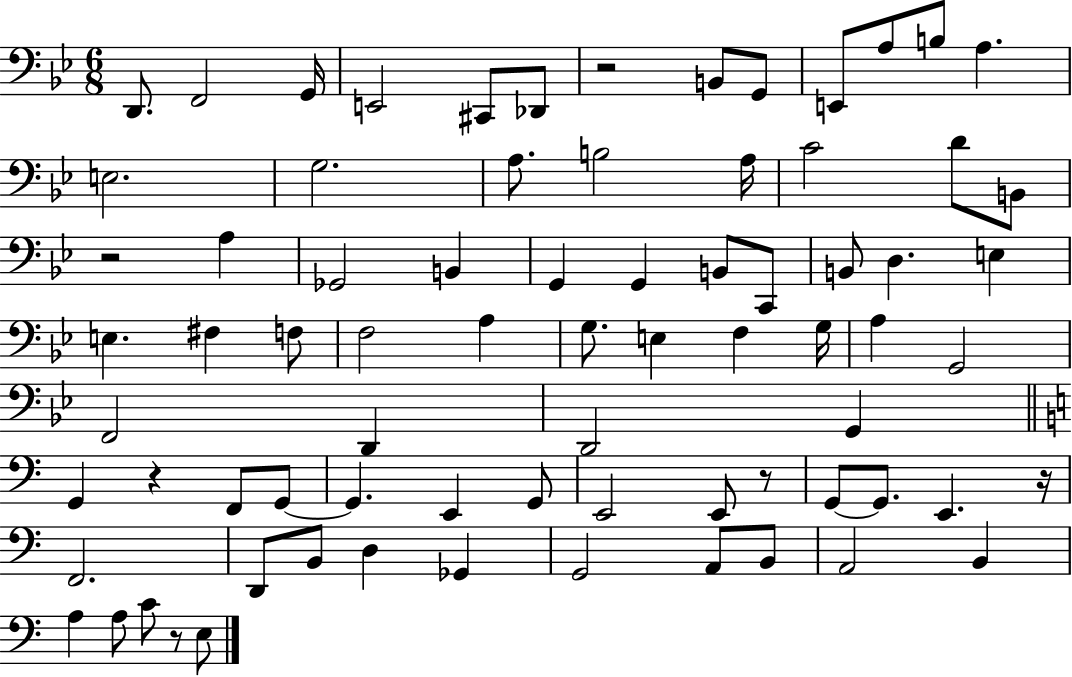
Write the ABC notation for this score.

X:1
T:
M:6/8
L:1/8
K:Bb clef=bass
D,,3/2 F,,4 G,,/2 | =E,,4 ^C,, _D,, | z4 =B,, G,, | =E,, A, =B, A,3 |
=E,6 | G,6 | A,3/2 =B,4 A,/2 | C4 D =B,, |
z4 A,2 | _G,,4 =B,,2 | G,,2 G,,2 =B,, C,, | =B,, D,3 =E,2 |
=E,3 ^F,2 =F, | F,4 A,2 | G,3/2 =E,2 F,2 G,/2 | A,2 G,,4 |
F,,4 D,,2 | D,,4 G,,2 ||
K:C clef=bass
G,,2 z2 F,, G,,- | G,,3 E,,2 G,, | E,,4 E,, z | G,,- G,,3/2 E,,3 z/2 |
F,,6 | D,, B,, D,2 _G,,2 | G,,4 A,, B,, | A,,4 B,,2 |
A,2 A, C z E, |]